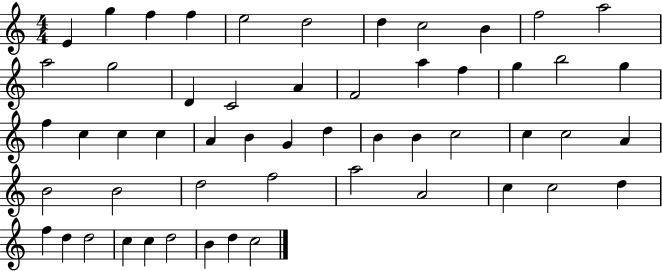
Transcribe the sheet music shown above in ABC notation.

X:1
T:
M:4/4
L:1/8
K:C
E2 g2 f2 f2 | e4 d4 | d2 c4 B2 | f4 a4 |
a4 g4 | D2 C4 A2 | F4 a2 f2 | g2 b4 g2 |
f2 c2 c2 c2 | A2 B2 G2 d2 | B2 B2 c4 | c2 c4 A2 |
B4 B4 | d4 f4 | a4 A4 | c2 c4 d2 |
f2 d2 d4 | c2 c2 d4 | B2 d2 c4 |]